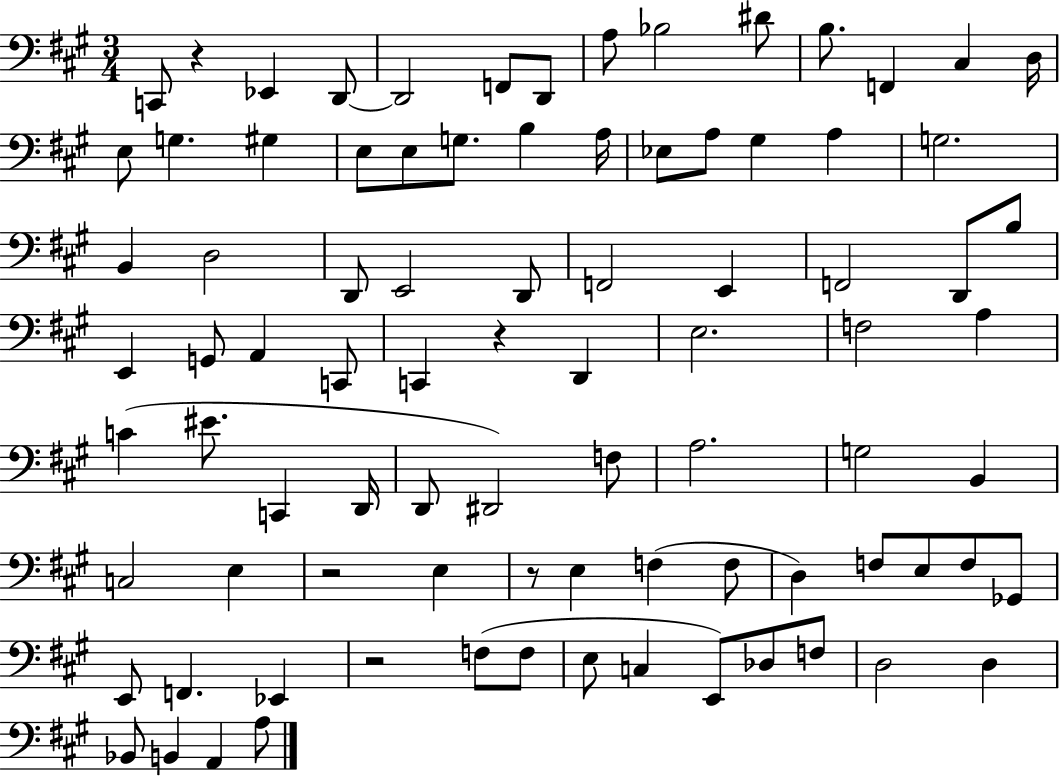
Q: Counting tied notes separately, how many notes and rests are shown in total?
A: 87